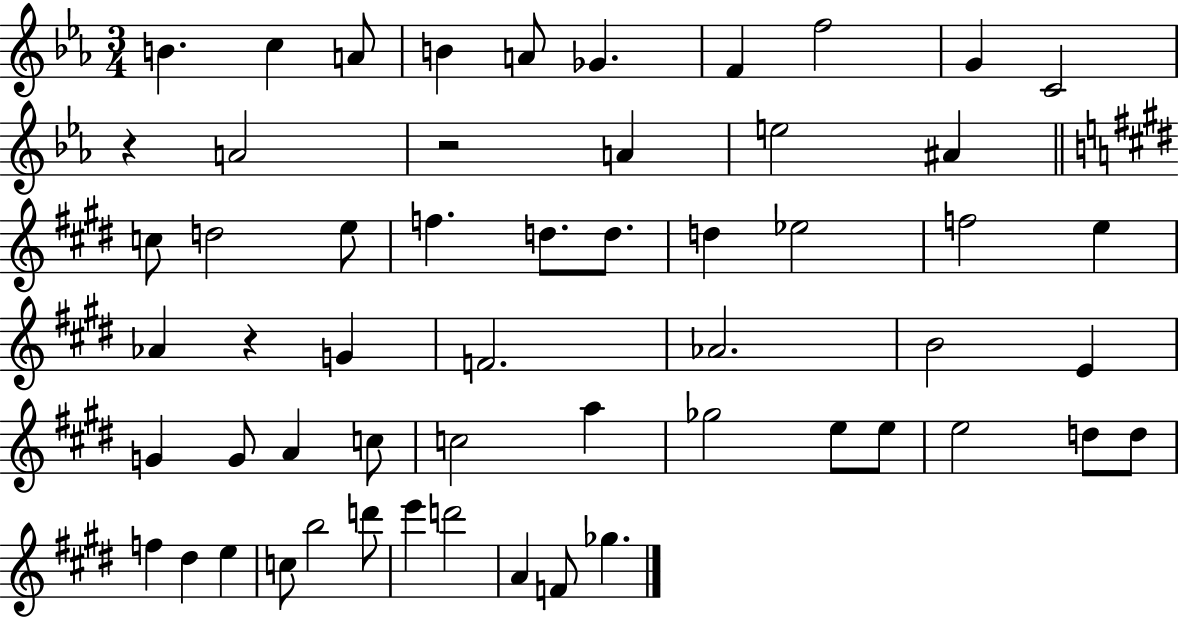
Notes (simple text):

B4/q. C5/q A4/e B4/q A4/e Gb4/q. F4/q F5/h G4/q C4/h R/q A4/h R/h A4/q E5/h A#4/q C5/e D5/h E5/e F5/q. D5/e. D5/e. D5/q Eb5/h F5/h E5/q Ab4/q R/q G4/q F4/h. Ab4/h. B4/h E4/q G4/q G4/e A4/q C5/e C5/h A5/q Gb5/h E5/e E5/e E5/h D5/e D5/e F5/q D#5/q E5/q C5/e B5/h D6/e E6/q D6/h A4/q F4/e Gb5/q.